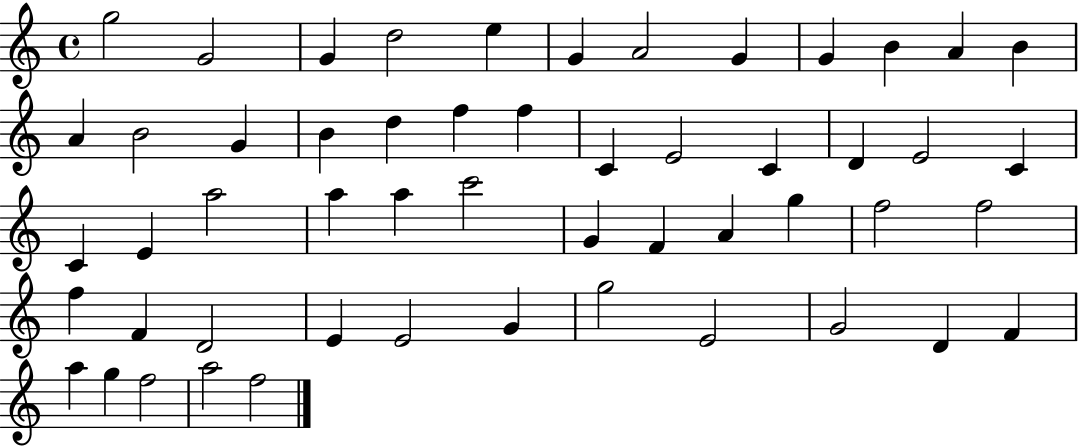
{
  \clef treble
  \time 4/4
  \defaultTimeSignature
  \key c \major
  g''2 g'2 | g'4 d''2 e''4 | g'4 a'2 g'4 | g'4 b'4 a'4 b'4 | \break a'4 b'2 g'4 | b'4 d''4 f''4 f''4 | c'4 e'2 c'4 | d'4 e'2 c'4 | \break c'4 e'4 a''2 | a''4 a''4 c'''2 | g'4 f'4 a'4 g''4 | f''2 f''2 | \break f''4 f'4 d'2 | e'4 e'2 g'4 | g''2 e'2 | g'2 d'4 f'4 | \break a''4 g''4 f''2 | a''2 f''2 | \bar "|."
}